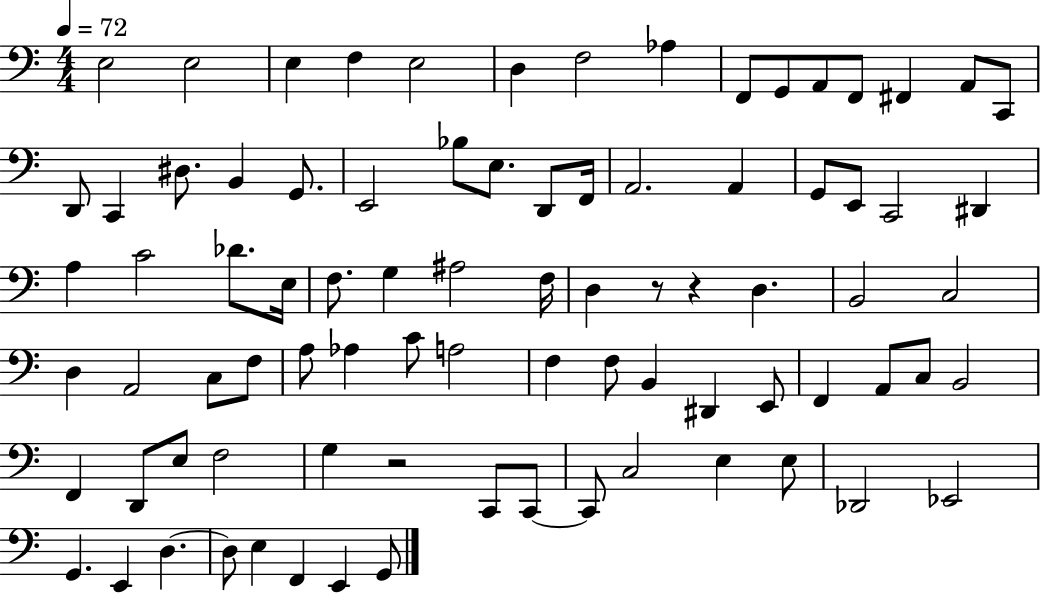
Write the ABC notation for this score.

X:1
T:
M:4/4
L:1/8
Q:1/4=72
K:C clef=bass
E,4 E,4 | E,2 F,2 E,4 | D,2 F,4 _A,2 | F,, G,, A,, F,, ^F,,2 A,, C,, |
D,, C,,2 ^D,3/2 B,,2 G,,3/2 | E,,4 _B, E,3/2 D,, F,,/2 | A,,6 A,,2 | G,, E,, C,,4 ^D,,2 |
A,2 C4 _D3/2 E,/2 | F,3/2 G,2 ^A,4 F,/2 | D,2 z z2 D,3 | B,,4 C,4 |
D,2 A,,4 C, F, | A, _A,2 C =A,4 | F,2 F, B,,2 ^D,,2 E,, | F,,2 A,, C, B,,4 |
F,,2 D,, E, F,4 | G,2 z4 C,, C,,- | C,, C,4 E,2 E, | _D,,4 _E,,4 |
G,,3 E,,2 D,3- | D, E,2 F,,2 E,,2 G,, |]